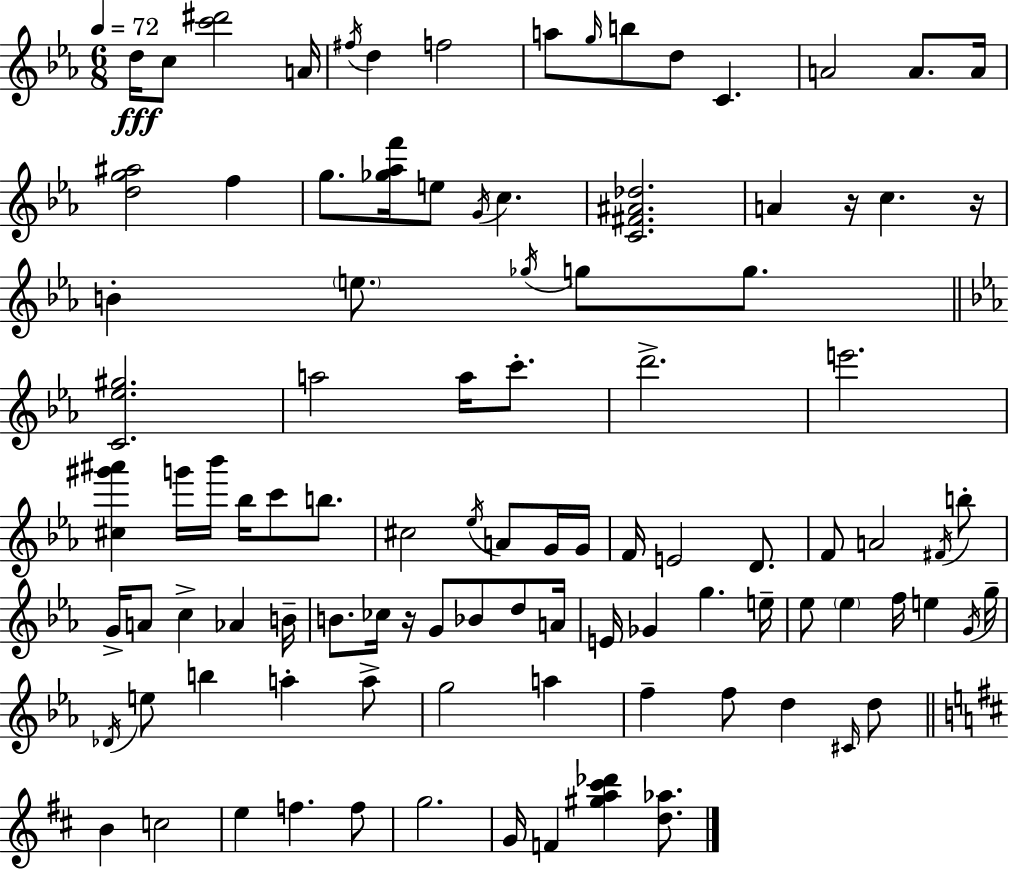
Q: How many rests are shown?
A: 3